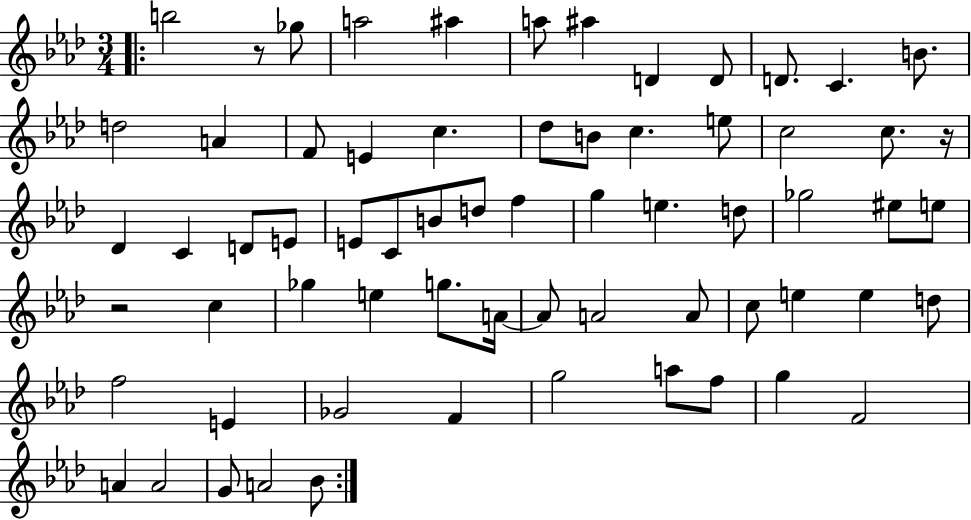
B5/h R/e Gb5/e A5/h A#5/q A5/e A#5/q D4/q D4/e D4/e. C4/q. B4/e. D5/h A4/q F4/e E4/q C5/q. Db5/e B4/e C5/q. E5/e C5/h C5/e. R/s Db4/q C4/q D4/e E4/e E4/e C4/e B4/e D5/e F5/q G5/q E5/q. D5/e Gb5/h E#5/e E5/e R/h C5/q Gb5/q E5/q G5/e. A4/s A4/e A4/h A4/e C5/e E5/q E5/q D5/e F5/h E4/q Gb4/h F4/q G5/h A5/e F5/e G5/q F4/h A4/q A4/h G4/e A4/h Bb4/e